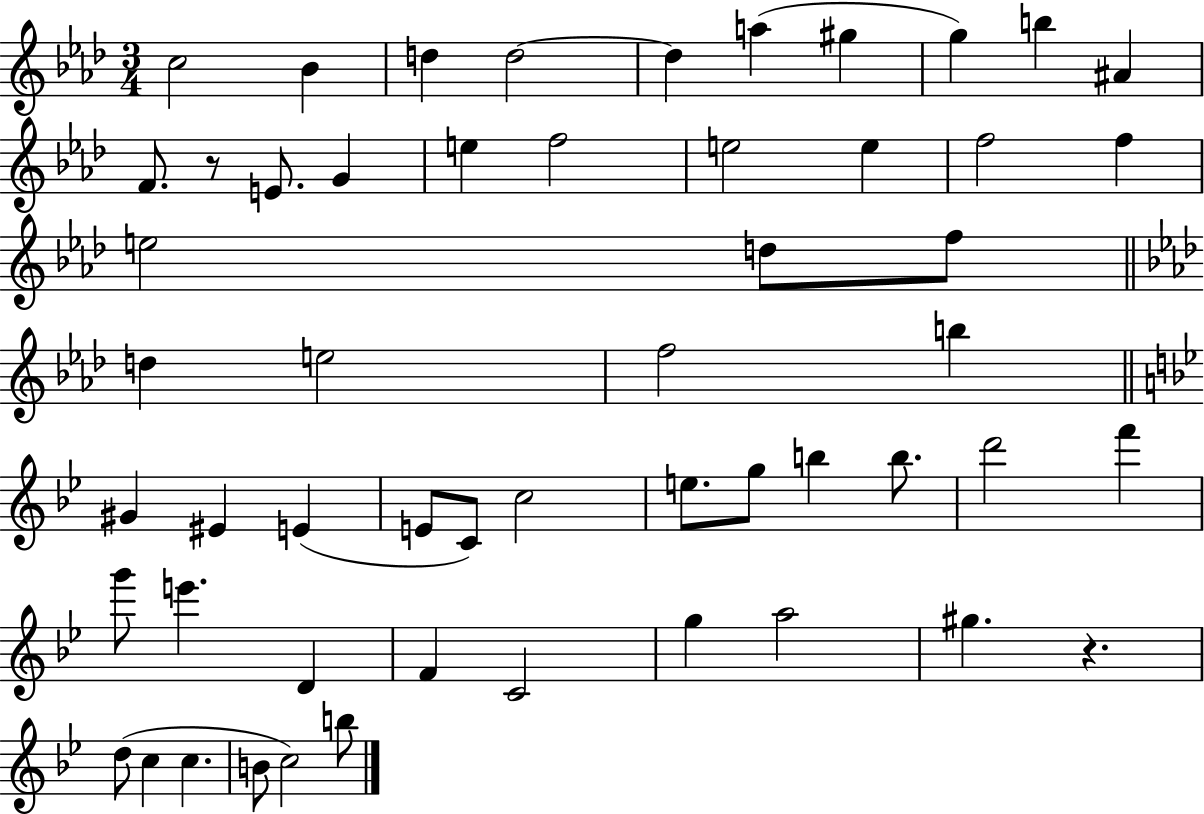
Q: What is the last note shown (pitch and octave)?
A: B5